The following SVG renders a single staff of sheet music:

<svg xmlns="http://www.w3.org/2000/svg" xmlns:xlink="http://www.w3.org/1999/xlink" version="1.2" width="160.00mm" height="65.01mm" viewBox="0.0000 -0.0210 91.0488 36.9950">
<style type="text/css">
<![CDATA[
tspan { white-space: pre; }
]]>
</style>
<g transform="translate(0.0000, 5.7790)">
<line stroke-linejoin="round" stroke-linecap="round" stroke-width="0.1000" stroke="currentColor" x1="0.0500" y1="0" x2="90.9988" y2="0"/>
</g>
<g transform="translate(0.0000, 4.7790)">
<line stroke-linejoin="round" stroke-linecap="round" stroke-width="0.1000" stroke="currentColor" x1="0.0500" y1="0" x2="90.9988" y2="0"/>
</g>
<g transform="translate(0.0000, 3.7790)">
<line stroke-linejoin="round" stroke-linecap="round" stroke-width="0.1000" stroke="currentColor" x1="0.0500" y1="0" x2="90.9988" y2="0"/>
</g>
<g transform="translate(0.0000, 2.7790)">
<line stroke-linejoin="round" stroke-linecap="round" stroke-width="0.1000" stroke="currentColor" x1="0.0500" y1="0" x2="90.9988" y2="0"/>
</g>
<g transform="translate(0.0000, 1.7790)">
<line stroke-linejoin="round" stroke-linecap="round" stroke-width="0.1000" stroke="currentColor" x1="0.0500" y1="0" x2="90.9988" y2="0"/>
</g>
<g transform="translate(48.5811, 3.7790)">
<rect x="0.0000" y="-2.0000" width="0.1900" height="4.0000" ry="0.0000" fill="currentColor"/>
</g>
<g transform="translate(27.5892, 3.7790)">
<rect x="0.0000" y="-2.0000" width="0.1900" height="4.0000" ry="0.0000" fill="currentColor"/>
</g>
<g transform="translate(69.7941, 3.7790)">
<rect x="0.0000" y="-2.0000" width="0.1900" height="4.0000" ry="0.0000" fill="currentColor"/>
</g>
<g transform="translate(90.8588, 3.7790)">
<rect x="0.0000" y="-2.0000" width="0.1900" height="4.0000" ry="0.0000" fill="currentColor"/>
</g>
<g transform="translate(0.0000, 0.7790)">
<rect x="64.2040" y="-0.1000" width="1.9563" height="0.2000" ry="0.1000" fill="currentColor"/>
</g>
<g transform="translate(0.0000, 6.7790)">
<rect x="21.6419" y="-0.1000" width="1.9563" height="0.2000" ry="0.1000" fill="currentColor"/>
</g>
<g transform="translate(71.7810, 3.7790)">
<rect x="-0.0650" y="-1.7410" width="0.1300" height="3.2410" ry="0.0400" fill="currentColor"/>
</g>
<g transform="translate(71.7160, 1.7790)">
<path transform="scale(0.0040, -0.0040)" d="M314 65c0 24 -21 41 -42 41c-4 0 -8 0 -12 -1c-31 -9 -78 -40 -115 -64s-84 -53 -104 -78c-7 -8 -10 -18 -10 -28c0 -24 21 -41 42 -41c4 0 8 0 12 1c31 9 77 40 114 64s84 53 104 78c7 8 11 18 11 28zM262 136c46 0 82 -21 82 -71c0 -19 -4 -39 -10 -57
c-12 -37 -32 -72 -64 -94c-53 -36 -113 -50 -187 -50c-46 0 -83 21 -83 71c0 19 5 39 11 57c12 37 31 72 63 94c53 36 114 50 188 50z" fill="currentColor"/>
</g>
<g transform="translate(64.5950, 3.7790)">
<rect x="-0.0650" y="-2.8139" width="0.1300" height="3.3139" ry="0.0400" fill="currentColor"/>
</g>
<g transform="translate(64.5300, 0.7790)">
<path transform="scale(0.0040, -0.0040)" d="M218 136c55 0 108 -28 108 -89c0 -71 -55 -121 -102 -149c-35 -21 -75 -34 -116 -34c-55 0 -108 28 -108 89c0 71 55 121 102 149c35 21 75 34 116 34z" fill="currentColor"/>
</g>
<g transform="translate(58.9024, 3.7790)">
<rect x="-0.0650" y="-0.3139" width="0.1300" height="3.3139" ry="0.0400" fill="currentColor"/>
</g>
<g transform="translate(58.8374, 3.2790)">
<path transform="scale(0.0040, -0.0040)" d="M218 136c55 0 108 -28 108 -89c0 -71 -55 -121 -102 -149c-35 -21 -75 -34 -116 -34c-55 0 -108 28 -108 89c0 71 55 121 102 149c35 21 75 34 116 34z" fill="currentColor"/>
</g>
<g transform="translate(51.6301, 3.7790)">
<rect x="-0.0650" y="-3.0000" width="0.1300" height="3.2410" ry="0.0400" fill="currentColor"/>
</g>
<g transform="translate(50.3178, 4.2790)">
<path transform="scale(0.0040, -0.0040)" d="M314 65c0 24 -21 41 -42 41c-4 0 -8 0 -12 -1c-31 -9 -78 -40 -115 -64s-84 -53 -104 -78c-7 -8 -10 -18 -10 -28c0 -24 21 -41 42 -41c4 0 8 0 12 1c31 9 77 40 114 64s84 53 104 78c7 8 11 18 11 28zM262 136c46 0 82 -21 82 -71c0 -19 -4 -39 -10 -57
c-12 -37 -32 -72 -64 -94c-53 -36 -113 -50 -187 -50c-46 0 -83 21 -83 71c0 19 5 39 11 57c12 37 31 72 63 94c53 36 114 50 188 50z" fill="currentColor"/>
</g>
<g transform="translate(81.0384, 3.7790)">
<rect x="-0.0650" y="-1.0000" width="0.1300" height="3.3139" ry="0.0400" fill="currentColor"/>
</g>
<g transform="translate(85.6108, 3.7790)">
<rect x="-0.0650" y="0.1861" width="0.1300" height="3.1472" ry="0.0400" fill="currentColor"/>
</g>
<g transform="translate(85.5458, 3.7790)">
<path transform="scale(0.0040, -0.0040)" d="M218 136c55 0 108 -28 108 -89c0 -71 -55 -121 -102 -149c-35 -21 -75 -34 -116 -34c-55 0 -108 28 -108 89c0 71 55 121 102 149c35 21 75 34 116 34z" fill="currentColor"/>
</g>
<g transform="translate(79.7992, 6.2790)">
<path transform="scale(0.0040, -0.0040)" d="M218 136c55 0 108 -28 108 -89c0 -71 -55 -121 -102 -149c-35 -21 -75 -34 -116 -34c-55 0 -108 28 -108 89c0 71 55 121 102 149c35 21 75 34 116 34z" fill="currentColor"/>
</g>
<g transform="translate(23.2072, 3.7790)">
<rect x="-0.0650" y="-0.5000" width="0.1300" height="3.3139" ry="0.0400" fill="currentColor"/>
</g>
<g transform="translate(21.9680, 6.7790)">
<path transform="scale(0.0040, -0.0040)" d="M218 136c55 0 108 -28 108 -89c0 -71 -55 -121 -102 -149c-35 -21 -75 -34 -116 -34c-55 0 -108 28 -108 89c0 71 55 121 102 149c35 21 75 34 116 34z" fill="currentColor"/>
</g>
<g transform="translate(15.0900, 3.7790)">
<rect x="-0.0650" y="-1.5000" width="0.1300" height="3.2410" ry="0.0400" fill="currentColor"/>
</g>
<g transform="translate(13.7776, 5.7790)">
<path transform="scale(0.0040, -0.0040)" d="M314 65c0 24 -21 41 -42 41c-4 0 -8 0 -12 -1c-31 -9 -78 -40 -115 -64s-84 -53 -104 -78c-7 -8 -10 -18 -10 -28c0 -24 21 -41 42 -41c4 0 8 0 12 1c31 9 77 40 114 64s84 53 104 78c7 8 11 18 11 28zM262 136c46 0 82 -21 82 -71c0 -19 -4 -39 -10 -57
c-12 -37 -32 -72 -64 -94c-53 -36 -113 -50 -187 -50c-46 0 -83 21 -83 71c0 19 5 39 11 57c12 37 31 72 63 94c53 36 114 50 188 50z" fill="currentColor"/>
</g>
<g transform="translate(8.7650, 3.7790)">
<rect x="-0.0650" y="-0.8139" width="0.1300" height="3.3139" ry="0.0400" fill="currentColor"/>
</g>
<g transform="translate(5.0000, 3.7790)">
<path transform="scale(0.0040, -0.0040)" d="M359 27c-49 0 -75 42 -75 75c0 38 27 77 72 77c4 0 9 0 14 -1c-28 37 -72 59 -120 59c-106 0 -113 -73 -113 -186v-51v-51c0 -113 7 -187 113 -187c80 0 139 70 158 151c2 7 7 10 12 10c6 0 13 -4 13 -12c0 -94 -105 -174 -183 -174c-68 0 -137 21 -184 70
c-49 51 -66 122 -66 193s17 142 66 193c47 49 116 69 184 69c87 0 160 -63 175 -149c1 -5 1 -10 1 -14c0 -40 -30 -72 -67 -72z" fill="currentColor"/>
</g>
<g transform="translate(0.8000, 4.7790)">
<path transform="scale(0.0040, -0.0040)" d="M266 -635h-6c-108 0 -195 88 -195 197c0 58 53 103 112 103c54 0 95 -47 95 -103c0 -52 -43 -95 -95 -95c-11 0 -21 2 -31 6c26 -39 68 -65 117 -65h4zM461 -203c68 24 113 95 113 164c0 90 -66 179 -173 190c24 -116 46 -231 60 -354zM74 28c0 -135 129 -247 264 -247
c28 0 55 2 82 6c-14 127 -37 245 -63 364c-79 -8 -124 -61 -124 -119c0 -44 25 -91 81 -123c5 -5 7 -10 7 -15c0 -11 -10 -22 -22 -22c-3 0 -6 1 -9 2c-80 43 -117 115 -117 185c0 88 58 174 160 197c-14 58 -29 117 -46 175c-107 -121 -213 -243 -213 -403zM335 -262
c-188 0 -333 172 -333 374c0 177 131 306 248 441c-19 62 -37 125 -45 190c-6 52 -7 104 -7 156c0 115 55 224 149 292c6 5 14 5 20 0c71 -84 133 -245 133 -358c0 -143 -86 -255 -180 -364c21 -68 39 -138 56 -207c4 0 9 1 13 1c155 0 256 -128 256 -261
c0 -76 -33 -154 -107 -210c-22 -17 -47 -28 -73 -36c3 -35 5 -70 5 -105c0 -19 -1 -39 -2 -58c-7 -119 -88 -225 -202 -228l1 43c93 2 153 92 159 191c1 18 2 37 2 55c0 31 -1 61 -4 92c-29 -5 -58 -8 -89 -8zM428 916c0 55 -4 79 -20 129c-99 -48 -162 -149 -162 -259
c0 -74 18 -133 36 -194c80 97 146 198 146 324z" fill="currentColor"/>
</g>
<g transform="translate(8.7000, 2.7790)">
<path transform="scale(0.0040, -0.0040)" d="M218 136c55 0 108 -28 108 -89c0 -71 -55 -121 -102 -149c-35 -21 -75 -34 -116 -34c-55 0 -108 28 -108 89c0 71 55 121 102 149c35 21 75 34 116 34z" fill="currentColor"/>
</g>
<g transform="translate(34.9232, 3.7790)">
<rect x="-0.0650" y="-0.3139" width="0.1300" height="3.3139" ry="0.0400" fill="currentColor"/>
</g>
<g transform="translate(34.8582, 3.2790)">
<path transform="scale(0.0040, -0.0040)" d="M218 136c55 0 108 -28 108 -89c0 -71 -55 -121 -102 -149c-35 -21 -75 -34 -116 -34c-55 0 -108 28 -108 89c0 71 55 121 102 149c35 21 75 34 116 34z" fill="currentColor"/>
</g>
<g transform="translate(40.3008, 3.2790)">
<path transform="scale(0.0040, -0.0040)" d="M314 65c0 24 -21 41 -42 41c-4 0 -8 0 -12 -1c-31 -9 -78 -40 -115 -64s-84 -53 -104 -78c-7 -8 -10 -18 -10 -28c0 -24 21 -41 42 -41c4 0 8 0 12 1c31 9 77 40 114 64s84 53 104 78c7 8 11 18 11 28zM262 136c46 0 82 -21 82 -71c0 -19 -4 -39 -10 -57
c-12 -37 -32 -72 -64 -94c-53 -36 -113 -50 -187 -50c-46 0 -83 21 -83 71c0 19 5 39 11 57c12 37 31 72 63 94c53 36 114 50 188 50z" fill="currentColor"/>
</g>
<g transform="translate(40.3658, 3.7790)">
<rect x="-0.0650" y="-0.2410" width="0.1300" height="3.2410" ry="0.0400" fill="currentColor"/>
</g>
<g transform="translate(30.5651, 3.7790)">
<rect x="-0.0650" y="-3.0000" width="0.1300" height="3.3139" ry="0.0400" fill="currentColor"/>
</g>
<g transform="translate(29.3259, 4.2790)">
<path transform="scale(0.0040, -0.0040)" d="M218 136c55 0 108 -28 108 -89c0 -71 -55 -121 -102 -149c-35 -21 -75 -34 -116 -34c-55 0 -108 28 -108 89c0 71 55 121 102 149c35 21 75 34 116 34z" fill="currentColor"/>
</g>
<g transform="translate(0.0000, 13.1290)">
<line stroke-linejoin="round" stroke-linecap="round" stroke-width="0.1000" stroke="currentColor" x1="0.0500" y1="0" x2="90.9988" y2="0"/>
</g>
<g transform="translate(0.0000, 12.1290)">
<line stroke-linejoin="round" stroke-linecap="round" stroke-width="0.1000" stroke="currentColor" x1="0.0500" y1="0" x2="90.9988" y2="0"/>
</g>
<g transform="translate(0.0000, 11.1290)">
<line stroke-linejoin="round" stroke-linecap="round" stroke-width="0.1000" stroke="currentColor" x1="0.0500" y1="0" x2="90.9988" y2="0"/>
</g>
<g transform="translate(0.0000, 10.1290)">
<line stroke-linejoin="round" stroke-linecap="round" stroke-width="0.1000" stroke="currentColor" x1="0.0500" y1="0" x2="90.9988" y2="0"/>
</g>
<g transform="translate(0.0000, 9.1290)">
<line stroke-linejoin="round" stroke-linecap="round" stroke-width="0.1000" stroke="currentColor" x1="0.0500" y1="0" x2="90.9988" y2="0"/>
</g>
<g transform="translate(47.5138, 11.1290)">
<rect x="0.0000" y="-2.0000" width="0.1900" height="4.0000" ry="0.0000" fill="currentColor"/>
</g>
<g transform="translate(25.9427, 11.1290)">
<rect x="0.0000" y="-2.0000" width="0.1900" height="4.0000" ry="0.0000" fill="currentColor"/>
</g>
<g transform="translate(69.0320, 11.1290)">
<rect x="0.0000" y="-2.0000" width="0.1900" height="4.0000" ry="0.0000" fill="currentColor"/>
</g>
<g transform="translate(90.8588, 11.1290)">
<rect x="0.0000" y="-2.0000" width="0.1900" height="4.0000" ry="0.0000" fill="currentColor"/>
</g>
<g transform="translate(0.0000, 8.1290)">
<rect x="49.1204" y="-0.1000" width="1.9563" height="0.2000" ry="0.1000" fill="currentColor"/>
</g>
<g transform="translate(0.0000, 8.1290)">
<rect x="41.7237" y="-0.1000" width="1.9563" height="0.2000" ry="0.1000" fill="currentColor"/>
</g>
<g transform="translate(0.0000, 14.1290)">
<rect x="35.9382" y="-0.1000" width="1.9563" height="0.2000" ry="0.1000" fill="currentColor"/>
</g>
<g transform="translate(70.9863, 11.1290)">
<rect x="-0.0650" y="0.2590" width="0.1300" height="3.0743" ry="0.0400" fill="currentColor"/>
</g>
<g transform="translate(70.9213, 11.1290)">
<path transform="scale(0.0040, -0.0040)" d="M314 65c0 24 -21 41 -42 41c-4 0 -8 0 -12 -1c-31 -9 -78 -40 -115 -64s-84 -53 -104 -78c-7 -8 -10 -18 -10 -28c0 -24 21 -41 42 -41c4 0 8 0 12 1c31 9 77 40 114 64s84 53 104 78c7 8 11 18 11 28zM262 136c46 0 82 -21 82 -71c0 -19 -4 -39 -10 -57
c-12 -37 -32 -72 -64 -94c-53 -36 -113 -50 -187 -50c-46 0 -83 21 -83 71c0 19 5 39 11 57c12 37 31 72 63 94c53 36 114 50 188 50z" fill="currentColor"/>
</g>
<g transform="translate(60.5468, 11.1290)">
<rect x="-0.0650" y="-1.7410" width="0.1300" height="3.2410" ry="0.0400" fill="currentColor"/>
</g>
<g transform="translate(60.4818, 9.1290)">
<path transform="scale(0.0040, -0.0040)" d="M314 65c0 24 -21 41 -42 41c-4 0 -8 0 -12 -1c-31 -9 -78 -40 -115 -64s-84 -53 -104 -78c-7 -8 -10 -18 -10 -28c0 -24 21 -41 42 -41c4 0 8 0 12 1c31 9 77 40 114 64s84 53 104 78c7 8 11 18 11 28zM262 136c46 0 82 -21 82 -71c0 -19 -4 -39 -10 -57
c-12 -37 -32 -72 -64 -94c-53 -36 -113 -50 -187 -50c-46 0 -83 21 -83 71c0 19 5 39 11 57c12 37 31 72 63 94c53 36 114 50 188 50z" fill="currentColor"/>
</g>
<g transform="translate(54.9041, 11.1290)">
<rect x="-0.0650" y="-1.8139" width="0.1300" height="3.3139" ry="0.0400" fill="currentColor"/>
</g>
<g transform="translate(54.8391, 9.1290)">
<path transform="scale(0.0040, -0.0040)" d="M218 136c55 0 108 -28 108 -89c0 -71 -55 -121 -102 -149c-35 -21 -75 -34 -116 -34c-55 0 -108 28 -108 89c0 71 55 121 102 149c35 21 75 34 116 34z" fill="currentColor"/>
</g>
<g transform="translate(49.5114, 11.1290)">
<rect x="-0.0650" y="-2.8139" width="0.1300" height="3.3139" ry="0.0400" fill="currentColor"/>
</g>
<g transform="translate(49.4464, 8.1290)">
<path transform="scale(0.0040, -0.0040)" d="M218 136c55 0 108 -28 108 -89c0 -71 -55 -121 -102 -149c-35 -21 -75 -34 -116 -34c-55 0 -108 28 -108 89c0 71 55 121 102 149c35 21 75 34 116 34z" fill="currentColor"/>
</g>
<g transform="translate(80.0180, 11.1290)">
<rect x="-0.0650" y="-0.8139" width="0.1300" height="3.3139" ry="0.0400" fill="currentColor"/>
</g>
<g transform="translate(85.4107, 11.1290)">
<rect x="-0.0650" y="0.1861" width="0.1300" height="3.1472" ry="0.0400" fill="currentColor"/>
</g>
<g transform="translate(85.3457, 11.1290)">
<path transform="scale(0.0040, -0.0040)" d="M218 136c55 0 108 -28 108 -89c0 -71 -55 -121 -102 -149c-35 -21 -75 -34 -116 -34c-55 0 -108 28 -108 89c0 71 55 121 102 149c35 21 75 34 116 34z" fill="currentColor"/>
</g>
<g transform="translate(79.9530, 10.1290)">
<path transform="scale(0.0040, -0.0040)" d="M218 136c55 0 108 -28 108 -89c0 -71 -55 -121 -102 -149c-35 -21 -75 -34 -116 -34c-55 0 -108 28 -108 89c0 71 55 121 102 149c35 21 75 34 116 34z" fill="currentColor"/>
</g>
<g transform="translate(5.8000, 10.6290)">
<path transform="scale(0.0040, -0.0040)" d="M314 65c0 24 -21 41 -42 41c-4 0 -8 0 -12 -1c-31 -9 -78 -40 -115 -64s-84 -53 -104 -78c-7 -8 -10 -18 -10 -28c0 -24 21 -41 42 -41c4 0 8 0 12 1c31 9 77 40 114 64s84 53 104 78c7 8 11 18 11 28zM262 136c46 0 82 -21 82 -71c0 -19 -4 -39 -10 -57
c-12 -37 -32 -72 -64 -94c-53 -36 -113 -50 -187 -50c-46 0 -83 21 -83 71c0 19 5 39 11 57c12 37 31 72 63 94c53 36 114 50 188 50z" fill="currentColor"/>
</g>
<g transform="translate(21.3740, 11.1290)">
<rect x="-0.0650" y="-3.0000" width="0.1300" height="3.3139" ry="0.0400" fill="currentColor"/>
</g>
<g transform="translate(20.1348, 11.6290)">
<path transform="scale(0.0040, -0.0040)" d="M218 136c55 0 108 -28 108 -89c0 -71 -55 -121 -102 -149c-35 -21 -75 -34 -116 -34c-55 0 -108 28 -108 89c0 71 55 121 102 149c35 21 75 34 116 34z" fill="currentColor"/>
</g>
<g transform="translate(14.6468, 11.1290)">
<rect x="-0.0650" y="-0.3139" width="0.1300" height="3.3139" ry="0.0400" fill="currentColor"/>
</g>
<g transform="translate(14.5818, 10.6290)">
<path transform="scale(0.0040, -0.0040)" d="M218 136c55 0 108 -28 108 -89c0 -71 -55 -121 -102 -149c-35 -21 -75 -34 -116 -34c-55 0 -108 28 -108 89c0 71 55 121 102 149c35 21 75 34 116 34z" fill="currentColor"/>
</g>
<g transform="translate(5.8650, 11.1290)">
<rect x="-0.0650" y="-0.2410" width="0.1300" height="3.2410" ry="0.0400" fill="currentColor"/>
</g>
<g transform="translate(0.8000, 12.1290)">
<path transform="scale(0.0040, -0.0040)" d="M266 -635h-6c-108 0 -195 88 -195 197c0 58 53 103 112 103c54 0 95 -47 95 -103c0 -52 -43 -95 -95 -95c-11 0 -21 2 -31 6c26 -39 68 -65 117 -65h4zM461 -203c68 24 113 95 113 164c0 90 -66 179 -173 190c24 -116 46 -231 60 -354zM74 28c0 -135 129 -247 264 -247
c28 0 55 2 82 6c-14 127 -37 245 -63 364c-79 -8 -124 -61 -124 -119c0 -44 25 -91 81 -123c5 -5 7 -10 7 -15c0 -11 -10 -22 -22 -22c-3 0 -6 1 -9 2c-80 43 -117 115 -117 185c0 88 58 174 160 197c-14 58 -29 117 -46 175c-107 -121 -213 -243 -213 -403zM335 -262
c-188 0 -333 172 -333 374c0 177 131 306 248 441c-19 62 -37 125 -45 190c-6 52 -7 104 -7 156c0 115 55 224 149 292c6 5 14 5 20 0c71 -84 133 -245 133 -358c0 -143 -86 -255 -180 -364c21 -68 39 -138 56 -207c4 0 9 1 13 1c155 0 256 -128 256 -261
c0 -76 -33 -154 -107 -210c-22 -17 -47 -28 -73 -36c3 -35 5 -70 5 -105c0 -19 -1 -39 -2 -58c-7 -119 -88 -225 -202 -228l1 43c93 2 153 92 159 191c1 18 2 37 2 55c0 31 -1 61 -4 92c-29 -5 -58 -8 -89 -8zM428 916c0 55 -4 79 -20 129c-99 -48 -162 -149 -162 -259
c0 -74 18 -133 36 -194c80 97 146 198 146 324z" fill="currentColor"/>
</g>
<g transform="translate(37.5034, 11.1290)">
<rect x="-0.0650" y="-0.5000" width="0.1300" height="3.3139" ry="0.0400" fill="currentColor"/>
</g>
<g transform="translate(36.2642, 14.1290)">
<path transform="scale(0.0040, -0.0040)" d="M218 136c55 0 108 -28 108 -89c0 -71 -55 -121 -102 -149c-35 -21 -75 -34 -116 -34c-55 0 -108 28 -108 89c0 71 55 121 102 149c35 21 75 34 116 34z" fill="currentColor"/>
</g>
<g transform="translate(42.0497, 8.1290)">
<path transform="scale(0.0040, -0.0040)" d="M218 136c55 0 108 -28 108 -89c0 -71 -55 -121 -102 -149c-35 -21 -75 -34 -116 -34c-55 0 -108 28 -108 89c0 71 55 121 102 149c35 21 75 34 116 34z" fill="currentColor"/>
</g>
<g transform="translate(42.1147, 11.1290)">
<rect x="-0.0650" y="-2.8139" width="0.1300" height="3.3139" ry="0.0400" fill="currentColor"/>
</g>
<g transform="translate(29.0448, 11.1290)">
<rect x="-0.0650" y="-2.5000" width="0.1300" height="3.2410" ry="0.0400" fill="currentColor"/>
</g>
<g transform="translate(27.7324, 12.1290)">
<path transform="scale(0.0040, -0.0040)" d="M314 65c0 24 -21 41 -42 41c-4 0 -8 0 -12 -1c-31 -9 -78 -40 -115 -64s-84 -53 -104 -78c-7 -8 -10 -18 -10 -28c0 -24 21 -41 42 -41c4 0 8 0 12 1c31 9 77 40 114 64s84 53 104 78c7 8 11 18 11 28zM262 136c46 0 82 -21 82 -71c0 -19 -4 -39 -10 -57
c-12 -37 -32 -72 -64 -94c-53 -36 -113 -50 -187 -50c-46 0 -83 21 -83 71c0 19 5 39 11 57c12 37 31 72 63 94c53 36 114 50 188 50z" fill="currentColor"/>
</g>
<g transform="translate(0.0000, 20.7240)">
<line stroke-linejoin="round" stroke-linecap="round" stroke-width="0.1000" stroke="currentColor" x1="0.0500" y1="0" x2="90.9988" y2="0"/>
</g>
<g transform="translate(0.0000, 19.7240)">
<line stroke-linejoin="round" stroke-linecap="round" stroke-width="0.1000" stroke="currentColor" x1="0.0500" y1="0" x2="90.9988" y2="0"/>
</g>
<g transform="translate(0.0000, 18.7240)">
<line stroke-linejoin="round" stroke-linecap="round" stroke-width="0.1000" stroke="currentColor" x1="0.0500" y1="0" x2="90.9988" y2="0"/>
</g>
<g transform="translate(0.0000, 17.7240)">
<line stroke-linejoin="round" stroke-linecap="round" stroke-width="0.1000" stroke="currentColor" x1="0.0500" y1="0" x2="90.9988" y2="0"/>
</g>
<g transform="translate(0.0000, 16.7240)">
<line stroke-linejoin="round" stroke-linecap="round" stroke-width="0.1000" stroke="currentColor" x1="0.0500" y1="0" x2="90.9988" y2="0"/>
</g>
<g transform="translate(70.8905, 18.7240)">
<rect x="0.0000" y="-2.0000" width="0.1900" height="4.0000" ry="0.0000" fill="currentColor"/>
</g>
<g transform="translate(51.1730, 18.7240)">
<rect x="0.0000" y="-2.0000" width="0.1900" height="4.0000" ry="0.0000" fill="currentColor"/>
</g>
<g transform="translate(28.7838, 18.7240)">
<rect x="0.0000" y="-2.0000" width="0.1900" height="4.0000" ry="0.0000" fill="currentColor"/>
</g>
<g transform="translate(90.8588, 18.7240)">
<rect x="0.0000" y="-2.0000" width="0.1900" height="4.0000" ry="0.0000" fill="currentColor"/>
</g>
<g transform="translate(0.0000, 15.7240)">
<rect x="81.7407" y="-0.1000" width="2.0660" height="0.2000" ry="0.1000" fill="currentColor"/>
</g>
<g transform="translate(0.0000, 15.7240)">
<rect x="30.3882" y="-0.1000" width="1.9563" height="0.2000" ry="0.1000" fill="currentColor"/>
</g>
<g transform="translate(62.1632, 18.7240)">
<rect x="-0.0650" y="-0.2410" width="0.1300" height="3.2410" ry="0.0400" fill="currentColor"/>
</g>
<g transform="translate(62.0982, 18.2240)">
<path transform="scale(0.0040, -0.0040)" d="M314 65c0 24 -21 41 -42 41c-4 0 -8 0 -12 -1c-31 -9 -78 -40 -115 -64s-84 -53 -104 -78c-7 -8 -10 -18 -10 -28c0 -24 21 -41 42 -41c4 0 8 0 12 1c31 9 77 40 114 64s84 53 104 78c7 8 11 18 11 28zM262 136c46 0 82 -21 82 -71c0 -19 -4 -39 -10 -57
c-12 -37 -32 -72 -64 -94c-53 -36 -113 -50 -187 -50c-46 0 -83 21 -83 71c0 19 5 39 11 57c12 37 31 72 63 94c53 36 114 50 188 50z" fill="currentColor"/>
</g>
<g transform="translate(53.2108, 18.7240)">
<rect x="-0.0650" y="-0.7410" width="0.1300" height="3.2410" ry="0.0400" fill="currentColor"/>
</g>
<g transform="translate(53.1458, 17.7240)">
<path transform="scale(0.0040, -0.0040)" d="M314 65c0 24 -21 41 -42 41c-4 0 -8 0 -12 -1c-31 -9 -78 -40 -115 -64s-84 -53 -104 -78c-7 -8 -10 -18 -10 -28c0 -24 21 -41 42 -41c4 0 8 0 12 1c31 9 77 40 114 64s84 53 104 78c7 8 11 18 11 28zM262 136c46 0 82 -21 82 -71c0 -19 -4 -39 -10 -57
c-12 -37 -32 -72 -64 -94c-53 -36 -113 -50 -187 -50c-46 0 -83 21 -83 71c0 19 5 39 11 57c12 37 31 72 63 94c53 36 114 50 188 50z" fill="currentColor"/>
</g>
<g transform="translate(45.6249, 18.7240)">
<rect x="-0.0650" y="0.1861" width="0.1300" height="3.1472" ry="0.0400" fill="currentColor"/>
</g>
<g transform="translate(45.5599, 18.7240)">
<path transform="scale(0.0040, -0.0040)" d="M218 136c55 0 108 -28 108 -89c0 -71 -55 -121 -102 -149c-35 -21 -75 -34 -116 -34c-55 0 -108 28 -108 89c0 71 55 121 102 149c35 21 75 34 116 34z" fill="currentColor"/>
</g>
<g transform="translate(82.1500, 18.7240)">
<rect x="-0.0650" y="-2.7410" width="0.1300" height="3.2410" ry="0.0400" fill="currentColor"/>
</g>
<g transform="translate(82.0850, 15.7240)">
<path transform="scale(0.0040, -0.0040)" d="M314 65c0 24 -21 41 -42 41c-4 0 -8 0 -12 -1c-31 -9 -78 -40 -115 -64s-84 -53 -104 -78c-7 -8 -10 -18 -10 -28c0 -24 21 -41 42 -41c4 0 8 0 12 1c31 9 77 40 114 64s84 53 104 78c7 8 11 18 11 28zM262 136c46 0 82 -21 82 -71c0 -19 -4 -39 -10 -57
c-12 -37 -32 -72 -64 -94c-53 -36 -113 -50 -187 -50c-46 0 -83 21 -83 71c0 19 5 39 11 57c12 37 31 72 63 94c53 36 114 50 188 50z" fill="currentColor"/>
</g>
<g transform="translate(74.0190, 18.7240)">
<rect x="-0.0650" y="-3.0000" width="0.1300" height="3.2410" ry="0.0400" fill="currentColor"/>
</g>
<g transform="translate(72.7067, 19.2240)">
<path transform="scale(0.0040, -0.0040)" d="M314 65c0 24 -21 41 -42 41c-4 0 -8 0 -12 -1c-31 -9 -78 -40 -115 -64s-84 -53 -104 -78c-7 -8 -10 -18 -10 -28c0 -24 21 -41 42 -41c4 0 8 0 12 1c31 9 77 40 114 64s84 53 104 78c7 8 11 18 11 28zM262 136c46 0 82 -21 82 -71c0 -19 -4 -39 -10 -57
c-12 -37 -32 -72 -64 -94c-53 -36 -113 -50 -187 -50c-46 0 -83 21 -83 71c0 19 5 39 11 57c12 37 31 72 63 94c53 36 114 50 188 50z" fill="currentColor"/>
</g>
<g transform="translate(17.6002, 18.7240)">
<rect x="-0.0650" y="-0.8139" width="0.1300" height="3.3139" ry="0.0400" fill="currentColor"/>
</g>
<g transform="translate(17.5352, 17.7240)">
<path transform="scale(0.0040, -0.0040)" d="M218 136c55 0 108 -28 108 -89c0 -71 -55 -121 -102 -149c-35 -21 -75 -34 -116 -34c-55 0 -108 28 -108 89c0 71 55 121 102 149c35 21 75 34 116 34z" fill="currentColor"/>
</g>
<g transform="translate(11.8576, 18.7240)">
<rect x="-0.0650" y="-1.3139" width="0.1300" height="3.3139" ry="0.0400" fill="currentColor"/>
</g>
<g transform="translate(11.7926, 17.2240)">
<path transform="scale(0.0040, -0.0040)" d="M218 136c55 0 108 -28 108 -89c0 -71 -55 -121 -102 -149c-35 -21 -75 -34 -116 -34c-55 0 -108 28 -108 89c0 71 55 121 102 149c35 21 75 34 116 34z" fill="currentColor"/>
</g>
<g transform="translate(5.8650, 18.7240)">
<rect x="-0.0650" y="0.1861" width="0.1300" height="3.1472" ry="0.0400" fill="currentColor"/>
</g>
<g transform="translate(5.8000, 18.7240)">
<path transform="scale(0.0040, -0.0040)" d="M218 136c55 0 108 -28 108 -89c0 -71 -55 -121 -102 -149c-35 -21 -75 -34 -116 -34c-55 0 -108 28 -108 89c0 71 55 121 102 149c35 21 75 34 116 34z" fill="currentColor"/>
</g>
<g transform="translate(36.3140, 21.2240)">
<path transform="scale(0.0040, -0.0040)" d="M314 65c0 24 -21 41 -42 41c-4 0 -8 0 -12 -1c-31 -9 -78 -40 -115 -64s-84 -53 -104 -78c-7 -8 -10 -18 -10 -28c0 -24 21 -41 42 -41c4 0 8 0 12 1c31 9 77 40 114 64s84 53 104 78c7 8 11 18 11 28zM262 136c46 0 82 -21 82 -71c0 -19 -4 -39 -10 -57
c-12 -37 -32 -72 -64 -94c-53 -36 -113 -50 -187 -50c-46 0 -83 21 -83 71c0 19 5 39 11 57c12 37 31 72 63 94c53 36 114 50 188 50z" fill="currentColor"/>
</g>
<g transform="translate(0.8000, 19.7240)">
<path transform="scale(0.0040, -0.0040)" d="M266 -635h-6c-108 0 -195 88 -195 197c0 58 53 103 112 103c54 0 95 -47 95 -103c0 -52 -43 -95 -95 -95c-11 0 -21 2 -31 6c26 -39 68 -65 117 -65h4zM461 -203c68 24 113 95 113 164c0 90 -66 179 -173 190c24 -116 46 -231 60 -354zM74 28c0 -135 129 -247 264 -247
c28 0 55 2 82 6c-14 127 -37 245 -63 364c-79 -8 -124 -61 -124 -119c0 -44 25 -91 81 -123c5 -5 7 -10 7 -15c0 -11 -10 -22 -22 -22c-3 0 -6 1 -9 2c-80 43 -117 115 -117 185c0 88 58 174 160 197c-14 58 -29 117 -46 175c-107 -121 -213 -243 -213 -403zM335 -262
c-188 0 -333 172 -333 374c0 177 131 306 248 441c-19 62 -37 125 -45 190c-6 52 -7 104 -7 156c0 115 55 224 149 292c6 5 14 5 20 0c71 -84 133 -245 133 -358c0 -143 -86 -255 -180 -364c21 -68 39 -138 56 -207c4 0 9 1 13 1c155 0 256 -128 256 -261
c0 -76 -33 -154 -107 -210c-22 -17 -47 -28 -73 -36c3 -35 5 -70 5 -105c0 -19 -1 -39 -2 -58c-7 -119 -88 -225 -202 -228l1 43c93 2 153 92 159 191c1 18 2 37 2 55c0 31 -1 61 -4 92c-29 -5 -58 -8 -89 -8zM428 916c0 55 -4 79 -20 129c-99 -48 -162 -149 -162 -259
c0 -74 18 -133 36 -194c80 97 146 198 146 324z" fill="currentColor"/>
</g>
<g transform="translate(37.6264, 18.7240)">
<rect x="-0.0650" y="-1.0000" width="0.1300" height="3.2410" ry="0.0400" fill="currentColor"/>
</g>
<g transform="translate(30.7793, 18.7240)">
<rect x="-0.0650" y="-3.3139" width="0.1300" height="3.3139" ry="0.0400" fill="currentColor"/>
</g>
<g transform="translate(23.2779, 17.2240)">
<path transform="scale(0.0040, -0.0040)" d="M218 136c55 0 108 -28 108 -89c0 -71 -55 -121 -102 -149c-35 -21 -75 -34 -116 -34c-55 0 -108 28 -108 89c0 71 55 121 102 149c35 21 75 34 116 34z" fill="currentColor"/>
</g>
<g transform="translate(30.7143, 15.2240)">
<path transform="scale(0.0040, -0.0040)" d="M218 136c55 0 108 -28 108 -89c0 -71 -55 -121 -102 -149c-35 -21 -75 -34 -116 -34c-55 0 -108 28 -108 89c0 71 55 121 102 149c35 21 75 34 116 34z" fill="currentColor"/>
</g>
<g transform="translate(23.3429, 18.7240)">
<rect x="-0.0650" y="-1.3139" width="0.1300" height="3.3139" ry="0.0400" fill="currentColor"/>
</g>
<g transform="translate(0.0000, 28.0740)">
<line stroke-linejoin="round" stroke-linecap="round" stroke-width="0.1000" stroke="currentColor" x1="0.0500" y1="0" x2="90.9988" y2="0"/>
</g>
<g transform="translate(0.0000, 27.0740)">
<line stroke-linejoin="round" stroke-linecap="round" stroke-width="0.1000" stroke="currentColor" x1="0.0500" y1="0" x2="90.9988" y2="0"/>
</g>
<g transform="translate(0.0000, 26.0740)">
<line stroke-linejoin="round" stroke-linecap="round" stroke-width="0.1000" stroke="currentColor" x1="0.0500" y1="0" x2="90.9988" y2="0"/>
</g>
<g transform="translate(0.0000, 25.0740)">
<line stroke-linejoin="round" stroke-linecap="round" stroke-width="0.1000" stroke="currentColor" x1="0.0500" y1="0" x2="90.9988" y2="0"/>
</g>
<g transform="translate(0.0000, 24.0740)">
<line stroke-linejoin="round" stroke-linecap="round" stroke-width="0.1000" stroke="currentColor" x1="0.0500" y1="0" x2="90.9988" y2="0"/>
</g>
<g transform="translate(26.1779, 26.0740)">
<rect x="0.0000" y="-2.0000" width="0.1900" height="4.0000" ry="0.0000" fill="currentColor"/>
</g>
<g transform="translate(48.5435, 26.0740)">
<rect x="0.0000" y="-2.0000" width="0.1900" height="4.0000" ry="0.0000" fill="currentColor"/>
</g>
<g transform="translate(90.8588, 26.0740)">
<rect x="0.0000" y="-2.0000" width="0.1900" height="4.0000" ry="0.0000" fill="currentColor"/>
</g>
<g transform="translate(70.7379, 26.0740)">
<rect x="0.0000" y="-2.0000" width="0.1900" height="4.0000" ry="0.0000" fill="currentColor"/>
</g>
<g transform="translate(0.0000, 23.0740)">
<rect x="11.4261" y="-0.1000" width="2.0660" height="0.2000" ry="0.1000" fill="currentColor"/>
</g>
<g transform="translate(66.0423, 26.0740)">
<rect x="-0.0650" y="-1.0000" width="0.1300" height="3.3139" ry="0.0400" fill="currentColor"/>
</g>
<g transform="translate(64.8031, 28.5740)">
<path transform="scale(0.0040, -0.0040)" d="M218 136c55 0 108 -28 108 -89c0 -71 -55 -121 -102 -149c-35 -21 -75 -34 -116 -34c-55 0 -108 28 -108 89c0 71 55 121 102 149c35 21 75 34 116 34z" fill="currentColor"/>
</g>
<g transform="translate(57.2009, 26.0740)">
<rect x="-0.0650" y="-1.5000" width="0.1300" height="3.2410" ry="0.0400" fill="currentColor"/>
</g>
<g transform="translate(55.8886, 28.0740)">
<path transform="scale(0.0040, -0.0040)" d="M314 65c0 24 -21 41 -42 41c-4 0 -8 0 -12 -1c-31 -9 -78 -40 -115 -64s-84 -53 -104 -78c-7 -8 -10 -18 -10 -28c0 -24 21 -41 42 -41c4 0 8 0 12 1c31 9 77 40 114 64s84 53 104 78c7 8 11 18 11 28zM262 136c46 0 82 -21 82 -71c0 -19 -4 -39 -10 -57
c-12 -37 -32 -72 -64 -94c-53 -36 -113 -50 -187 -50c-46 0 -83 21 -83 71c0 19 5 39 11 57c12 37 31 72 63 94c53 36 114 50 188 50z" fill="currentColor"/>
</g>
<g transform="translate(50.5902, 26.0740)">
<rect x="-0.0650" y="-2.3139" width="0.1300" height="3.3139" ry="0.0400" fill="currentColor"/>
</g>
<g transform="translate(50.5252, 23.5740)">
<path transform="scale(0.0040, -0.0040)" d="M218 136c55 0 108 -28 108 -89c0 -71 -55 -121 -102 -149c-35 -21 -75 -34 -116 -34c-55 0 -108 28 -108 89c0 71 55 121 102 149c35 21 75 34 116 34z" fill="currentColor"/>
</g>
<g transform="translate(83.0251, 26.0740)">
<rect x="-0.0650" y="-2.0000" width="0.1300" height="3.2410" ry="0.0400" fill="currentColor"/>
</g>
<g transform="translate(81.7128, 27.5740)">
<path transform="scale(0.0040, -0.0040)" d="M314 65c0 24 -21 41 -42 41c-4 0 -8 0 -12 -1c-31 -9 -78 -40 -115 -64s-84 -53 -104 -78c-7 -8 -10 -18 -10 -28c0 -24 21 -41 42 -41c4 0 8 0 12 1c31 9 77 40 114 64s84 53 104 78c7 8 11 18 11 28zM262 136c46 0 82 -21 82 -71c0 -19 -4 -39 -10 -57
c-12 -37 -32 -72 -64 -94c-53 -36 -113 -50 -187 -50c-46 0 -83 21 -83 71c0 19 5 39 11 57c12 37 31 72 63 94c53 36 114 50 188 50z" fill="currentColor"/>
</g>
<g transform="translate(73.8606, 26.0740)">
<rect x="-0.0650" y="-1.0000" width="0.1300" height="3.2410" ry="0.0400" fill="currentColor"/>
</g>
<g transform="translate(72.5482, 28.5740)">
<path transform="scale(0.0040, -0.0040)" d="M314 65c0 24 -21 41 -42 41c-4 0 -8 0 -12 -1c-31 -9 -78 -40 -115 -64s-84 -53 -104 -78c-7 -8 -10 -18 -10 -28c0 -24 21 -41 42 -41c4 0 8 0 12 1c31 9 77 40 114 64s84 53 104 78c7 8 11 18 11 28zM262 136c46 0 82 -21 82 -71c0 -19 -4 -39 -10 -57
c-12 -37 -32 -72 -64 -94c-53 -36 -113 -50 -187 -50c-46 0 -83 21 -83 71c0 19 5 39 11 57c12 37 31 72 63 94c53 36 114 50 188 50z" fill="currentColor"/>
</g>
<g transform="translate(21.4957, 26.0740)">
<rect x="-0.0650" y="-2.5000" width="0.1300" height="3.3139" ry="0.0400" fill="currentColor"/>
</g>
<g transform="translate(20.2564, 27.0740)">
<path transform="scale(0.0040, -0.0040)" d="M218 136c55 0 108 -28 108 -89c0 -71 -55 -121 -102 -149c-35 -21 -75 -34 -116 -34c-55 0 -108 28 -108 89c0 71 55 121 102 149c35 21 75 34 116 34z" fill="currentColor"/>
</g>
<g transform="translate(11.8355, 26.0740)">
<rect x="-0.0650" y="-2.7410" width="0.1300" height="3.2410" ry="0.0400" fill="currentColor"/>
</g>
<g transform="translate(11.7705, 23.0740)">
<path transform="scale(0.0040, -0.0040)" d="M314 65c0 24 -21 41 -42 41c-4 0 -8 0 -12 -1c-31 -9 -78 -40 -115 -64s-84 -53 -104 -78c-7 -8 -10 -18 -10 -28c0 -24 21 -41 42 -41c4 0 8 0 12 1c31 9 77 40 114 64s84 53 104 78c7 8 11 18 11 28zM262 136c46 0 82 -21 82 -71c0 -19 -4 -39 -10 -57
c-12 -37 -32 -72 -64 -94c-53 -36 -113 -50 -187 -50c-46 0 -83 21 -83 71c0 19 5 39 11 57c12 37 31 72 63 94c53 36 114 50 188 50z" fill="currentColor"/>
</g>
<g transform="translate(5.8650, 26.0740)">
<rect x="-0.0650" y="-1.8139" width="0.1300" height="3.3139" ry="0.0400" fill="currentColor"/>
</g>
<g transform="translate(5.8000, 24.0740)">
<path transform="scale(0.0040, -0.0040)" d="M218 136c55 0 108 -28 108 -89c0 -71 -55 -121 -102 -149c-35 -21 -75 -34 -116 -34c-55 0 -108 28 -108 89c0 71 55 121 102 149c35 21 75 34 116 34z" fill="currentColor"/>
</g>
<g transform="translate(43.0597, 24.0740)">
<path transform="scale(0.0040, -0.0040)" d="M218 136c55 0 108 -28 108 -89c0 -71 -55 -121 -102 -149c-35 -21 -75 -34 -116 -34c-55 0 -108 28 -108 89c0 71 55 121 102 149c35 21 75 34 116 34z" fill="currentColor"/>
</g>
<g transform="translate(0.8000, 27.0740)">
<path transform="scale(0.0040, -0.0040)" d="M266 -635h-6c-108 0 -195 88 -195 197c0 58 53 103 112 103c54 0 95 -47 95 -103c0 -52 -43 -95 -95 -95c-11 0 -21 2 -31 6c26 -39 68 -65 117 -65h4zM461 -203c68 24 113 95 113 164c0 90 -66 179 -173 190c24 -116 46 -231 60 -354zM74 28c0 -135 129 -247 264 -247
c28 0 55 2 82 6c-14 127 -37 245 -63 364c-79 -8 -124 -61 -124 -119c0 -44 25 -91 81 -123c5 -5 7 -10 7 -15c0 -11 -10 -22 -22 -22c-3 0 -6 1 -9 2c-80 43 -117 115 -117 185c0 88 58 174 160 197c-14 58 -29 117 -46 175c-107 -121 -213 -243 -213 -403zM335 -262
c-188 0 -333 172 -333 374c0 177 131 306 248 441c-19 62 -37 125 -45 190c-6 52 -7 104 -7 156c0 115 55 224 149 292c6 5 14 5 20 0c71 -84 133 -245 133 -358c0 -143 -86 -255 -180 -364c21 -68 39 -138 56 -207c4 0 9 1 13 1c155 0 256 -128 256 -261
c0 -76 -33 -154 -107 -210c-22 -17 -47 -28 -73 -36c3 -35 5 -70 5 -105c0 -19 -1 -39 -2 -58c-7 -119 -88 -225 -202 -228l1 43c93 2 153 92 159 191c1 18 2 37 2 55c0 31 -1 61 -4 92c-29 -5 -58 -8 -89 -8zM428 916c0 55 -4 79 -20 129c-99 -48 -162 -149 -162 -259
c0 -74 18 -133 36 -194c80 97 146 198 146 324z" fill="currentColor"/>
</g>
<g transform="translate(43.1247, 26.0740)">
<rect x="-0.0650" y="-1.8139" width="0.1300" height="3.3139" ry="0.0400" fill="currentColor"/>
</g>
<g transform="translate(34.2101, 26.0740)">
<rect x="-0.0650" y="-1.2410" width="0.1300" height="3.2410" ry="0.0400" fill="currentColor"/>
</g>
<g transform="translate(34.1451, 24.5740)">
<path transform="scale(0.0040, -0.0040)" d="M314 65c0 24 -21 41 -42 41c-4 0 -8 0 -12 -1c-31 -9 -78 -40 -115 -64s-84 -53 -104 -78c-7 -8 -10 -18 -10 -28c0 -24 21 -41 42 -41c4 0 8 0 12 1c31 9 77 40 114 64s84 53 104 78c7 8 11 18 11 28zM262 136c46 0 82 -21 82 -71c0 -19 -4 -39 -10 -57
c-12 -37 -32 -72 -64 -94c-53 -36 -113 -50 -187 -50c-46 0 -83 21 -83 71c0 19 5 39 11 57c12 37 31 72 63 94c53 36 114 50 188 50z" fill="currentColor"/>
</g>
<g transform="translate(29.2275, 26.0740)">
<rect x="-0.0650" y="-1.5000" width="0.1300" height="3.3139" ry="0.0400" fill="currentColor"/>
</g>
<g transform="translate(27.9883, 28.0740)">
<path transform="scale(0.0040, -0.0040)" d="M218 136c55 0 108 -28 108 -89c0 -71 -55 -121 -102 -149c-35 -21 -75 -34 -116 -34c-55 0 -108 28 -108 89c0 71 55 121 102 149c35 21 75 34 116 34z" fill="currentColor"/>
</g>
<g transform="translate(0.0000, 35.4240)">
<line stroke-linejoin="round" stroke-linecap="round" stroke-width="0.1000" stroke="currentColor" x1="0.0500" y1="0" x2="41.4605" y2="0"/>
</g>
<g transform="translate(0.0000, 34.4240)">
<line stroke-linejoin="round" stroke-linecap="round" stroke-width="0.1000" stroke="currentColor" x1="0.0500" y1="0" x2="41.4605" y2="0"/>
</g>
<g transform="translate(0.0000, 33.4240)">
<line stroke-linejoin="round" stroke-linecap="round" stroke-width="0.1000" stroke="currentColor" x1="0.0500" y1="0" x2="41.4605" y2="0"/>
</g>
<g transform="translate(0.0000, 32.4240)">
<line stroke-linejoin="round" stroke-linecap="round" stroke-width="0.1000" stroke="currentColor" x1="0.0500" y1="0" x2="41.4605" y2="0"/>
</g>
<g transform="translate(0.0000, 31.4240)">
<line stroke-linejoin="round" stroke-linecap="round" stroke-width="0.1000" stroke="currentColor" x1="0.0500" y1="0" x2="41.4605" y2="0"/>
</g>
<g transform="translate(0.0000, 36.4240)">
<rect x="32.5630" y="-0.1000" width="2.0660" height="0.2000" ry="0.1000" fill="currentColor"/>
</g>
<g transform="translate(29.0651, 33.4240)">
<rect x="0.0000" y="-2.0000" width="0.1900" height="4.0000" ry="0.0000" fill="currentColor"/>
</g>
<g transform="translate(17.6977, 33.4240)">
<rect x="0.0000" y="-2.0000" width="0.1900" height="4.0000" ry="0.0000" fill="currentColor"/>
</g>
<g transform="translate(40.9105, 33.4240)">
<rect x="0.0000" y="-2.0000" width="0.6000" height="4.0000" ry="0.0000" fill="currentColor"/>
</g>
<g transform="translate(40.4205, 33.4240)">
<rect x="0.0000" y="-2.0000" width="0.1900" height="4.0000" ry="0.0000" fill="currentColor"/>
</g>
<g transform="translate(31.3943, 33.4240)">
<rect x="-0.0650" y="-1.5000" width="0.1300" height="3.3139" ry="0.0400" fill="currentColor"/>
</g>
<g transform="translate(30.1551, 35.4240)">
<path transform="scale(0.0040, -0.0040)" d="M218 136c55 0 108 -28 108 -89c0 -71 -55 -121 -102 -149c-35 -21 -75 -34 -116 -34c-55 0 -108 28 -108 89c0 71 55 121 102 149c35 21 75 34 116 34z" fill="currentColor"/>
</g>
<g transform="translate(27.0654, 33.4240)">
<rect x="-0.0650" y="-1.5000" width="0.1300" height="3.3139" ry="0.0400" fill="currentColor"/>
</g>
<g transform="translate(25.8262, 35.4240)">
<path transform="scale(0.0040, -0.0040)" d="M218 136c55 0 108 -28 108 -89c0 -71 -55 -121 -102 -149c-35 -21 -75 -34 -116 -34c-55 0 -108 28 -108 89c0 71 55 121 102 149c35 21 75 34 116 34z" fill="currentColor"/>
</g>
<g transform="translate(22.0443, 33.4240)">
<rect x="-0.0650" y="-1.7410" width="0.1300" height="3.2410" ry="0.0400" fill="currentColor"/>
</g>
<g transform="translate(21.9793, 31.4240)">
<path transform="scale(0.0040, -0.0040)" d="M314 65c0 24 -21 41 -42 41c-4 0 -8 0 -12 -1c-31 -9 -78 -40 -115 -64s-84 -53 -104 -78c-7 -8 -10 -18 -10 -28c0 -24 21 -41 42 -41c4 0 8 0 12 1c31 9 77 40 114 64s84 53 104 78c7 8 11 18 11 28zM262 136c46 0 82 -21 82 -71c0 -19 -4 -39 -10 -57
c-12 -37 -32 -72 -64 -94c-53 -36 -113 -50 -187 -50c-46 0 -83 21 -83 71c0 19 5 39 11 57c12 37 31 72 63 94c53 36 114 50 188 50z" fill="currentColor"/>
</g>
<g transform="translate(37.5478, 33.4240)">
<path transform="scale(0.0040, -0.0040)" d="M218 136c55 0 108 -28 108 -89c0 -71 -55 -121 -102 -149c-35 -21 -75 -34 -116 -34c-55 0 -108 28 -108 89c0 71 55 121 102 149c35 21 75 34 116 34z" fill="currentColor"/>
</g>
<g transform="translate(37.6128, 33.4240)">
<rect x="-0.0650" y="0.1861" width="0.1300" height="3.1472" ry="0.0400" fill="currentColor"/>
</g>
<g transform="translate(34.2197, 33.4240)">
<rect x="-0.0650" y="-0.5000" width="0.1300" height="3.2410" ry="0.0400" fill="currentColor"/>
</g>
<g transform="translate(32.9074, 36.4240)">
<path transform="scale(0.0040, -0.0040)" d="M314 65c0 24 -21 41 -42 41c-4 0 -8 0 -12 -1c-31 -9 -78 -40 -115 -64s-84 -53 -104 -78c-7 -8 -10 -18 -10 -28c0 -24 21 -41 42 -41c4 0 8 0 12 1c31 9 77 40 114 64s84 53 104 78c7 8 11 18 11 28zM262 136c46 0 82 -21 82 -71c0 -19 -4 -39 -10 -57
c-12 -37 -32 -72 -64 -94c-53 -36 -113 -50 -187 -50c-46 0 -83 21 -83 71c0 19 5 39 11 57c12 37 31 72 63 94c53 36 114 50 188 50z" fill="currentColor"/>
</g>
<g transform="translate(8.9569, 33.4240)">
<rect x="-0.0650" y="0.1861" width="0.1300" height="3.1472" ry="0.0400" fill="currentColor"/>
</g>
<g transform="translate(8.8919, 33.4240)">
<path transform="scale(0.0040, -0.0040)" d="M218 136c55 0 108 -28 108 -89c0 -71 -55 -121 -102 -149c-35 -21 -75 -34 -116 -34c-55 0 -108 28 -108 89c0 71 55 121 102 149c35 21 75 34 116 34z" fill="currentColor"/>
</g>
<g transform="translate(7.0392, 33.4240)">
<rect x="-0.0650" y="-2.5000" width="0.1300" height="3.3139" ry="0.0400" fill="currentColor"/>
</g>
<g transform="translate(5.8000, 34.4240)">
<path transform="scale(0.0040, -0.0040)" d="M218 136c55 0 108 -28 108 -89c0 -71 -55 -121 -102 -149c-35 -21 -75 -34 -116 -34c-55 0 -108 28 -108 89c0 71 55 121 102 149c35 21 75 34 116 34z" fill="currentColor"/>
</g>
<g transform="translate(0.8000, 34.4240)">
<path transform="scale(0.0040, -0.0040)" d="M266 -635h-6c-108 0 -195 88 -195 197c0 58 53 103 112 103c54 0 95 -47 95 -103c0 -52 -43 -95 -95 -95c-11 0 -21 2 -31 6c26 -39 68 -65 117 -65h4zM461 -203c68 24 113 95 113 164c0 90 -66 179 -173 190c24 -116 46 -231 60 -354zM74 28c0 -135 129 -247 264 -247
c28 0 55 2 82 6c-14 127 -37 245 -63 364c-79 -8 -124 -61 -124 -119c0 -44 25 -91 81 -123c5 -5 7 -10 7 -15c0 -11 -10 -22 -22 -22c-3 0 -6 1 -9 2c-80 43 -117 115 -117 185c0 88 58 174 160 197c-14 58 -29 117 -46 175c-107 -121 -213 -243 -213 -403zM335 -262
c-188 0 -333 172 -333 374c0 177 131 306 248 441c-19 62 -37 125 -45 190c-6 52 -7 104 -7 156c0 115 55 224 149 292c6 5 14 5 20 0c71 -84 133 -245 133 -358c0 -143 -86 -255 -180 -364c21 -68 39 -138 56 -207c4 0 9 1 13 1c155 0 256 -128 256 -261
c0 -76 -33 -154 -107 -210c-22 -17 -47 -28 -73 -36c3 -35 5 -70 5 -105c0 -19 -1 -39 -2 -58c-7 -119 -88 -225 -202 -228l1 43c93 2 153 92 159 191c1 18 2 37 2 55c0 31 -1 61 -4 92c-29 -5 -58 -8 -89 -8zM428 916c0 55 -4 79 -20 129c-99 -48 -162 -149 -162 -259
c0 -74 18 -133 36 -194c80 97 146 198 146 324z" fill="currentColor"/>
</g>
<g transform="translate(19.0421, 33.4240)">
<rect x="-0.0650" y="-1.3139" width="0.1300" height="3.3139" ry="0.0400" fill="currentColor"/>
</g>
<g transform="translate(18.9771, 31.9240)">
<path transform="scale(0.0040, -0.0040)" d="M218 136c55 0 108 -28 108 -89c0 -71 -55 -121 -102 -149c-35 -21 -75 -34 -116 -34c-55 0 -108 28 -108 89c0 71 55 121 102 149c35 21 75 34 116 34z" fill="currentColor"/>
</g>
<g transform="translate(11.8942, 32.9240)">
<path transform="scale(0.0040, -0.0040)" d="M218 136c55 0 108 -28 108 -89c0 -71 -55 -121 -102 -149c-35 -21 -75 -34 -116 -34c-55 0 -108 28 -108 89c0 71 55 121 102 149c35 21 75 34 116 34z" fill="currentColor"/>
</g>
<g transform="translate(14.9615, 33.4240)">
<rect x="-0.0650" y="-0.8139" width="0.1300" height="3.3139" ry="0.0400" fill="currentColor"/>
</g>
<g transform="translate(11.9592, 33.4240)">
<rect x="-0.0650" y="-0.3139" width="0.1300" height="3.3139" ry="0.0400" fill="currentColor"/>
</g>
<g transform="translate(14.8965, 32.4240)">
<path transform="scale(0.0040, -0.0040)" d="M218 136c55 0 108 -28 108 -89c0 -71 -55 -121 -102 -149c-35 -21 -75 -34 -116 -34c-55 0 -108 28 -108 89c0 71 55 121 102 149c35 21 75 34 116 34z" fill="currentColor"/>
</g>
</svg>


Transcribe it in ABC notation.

X:1
T:
M:C
L:1/8
K:C
d2 E4 C2 | A2 c2 c4 | A4 c2 a2 | f4 D2 B2 |
c4 c2 A2 | G4 C2 a2 | a2 f2 f4 | B4 d2 B2 |
B2 e2 d2 e2 | b2 D4 B2 | d4 c4 | A4 a4 |
f2 a4 G2 | E2 e4 f2 | g2 E4 D2 | D4 F4 |
G2 B2 c2 d2 | e2 f4 E2 | E2 C4 B2 |]